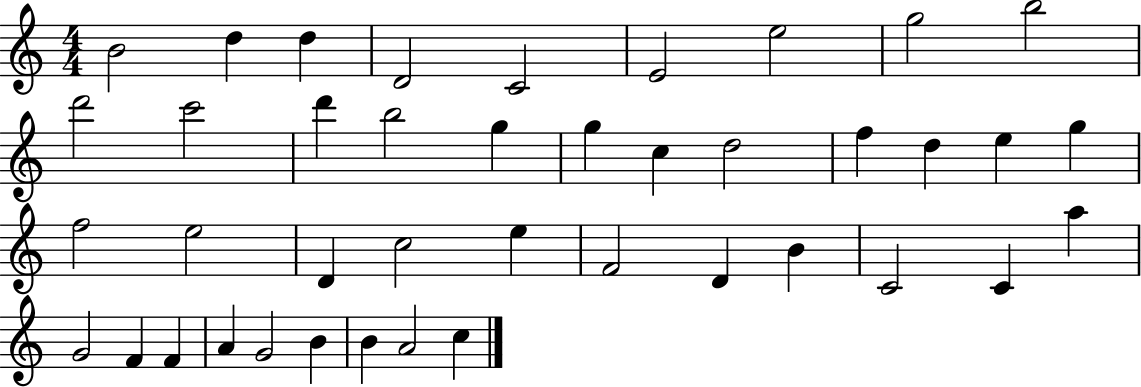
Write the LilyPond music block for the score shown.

{
  \clef treble
  \numericTimeSignature
  \time 4/4
  \key c \major
  b'2 d''4 d''4 | d'2 c'2 | e'2 e''2 | g''2 b''2 | \break d'''2 c'''2 | d'''4 b''2 g''4 | g''4 c''4 d''2 | f''4 d''4 e''4 g''4 | \break f''2 e''2 | d'4 c''2 e''4 | f'2 d'4 b'4 | c'2 c'4 a''4 | \break g'2 f'4 f'4 | a'4 g'2 b'4 | b'4 a'2 c''4 | \bar "|."
}